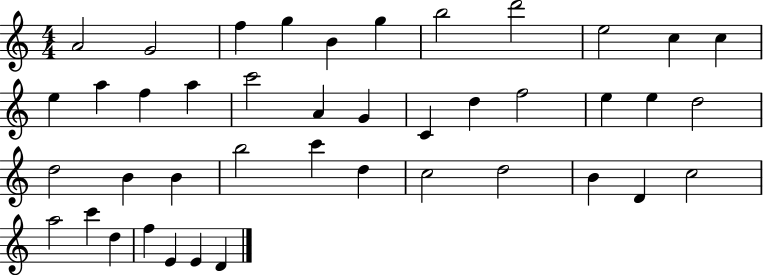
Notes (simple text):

A4/h G4/h F5/q G5/q B4/q G5/q B5/h D6/h E5/h C5/q C5/q E5/q A5/q F5/q A5/q C6/h A4/q G4/q C4/q D5/q F5/h E5/q E5/q D5/h D5/h B4/q B4/q B5/h C6/q D5/q C5/h D5/h B4/q D4/q C5/h A5/h C6/q D5/q F5/q E4/q E4/q D4/q